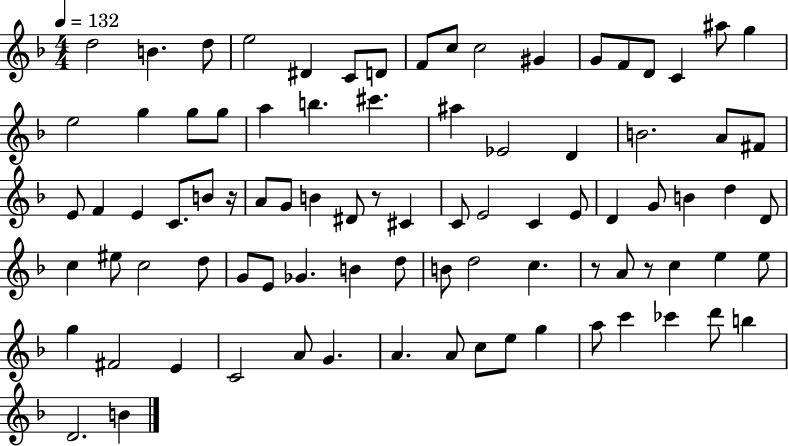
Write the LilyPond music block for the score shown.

{
  \clef treble
  \numericTimeSignature
  \time 4/4
  \key f \major
  \tempo 4 = 132
  d''2 b'4. d''8 | e''2 dis'4 c'8 d'8 | f'8 c''8 c''2 gis'4 | g'8 f'8 d'8 c'4 ais''8 g''4 | \break e''2 g''4 g''8 g''8 | a''4 b''4. cis'''4. | ais''4 ees'2 d'4 | b'2. a'8 fis'8 | \break e'8 f'4 e'4 c'8. b'8 r16 | a'8 g'8 b'4 dis'8 r8 cis'4 | c'8 e'2 c'4 e'8 | d'4 g'8 b'4 d''4 d'8 | \break c''4 eis''8 c''2 d''8 | g'8 e'8 ges'4. b'4 d''8 | b'8 d''2 c''4. | r8 a'8 r8 c''4 e''4 e''8 | \break g''4 fis'2 e'4 | c'2 a'8 g'4. | a'4. a'8 c''8 e''8 g''4 | a''8 c'''4 ces'''4 d'''8 b''4 | \break d'2. b'4 | \bar "|."
}